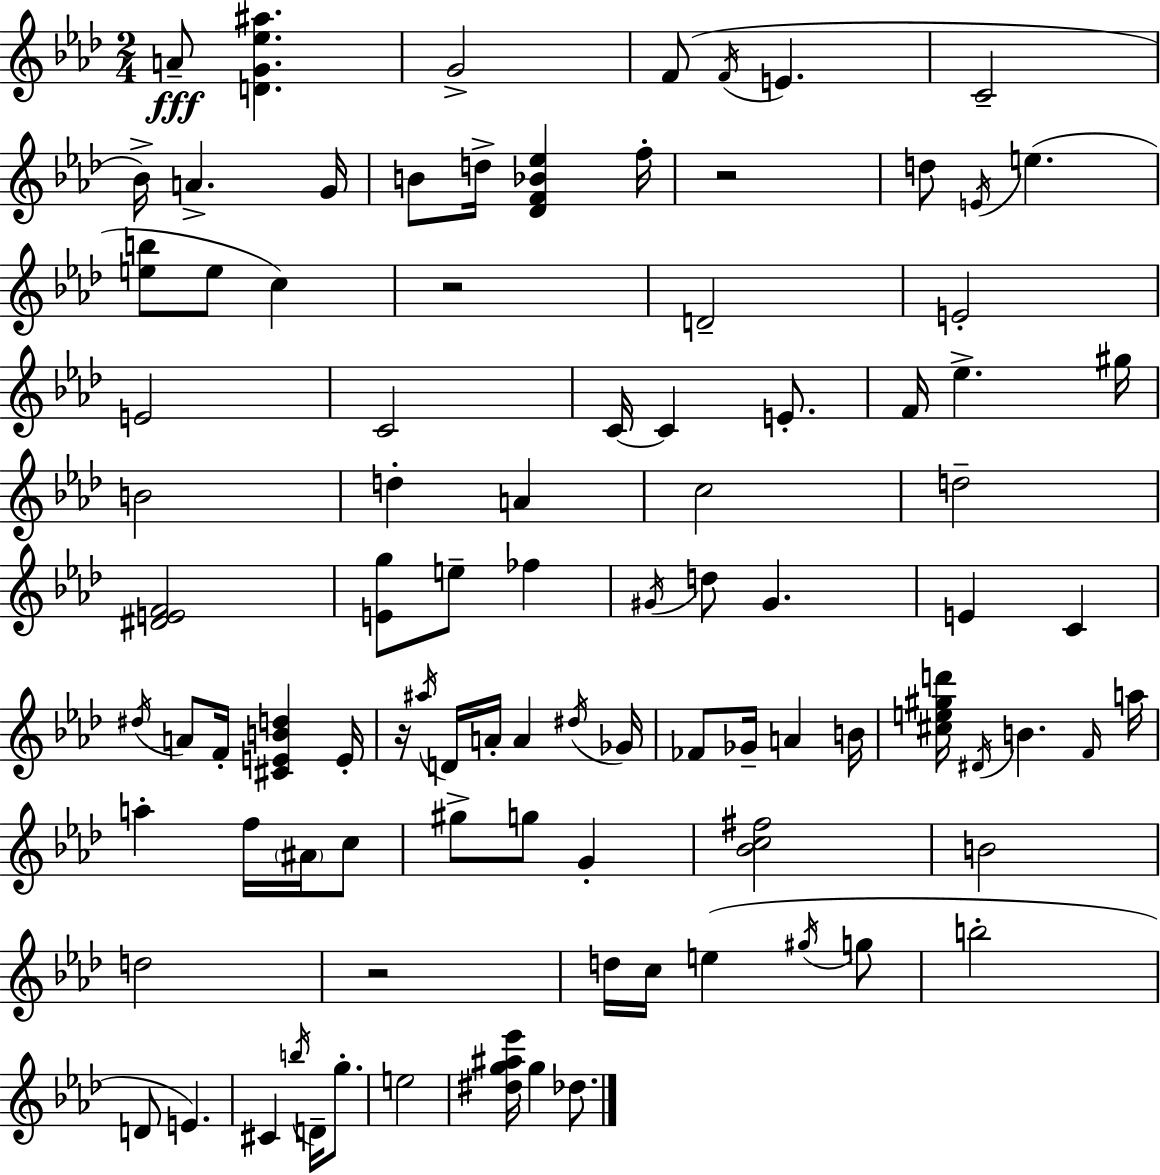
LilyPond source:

{
  \clef treble
  \numericTimeSignature
  \time 2/4
  \key aes \major
  a'8--\fff <d' g' ees'' ais''>4. | g'2-> | f'8( \acciaccatura { f'16 } e'4. | c'2-- | \break bes'16->) a'4.-> g'16 | b'8 d''16-> <des' f' bes' ees''>4 f''16-. | r2 | d''8 \acciaccatura { e'16 } e''4.( | \break <e'' b''>8 e''8 c''4) | r2 | d'2-- | e'2-. | \break e'2 | c'2 | c'16~ c'4 e'8.-. | f'16 ees''4.-> gis''16 | \break b'2 | d''4-. a'4 | c''2 | d''2-- | \break <dis' e' f'>2 | <e' g''>8 e''8-- fes''4 | \acciaccatura { gis'16 } d''8 gis'4. | e'4 c'4 | \break \acciaccatura { dis''16 } a'8 f'16-. <cis' e' b' d''>4 e'16-. | r16 \acciaccatura { ais''16 } d'16 a'16-. a'4 \acciaccatura { dis''16 } ges'16 | fes'8 ges'16-- a'4 b'16 | <cis'' e'' gis'' d'''>16 \acciaccatura { dis'16 } b'4. \grace { f'16 } a''16 | \break a''4-. f''16 \parenthesize ais'16 c''8 | gis''8-> g''8 g'4-. | <bes' c'' fis''>2 | b'2 | \break d''2 | r2 | d''16 c''16 e''4( \acciaccatura { gis''16 } g''8 | b''2-. | \break d'8 e'4.) | cis'4 \acciaccatura { b''16 } d'16-- g''8.-. | e''2 | <dis'' g'' ais'' ees'''>16 g''4 des''8. | \break \bar "|."
}